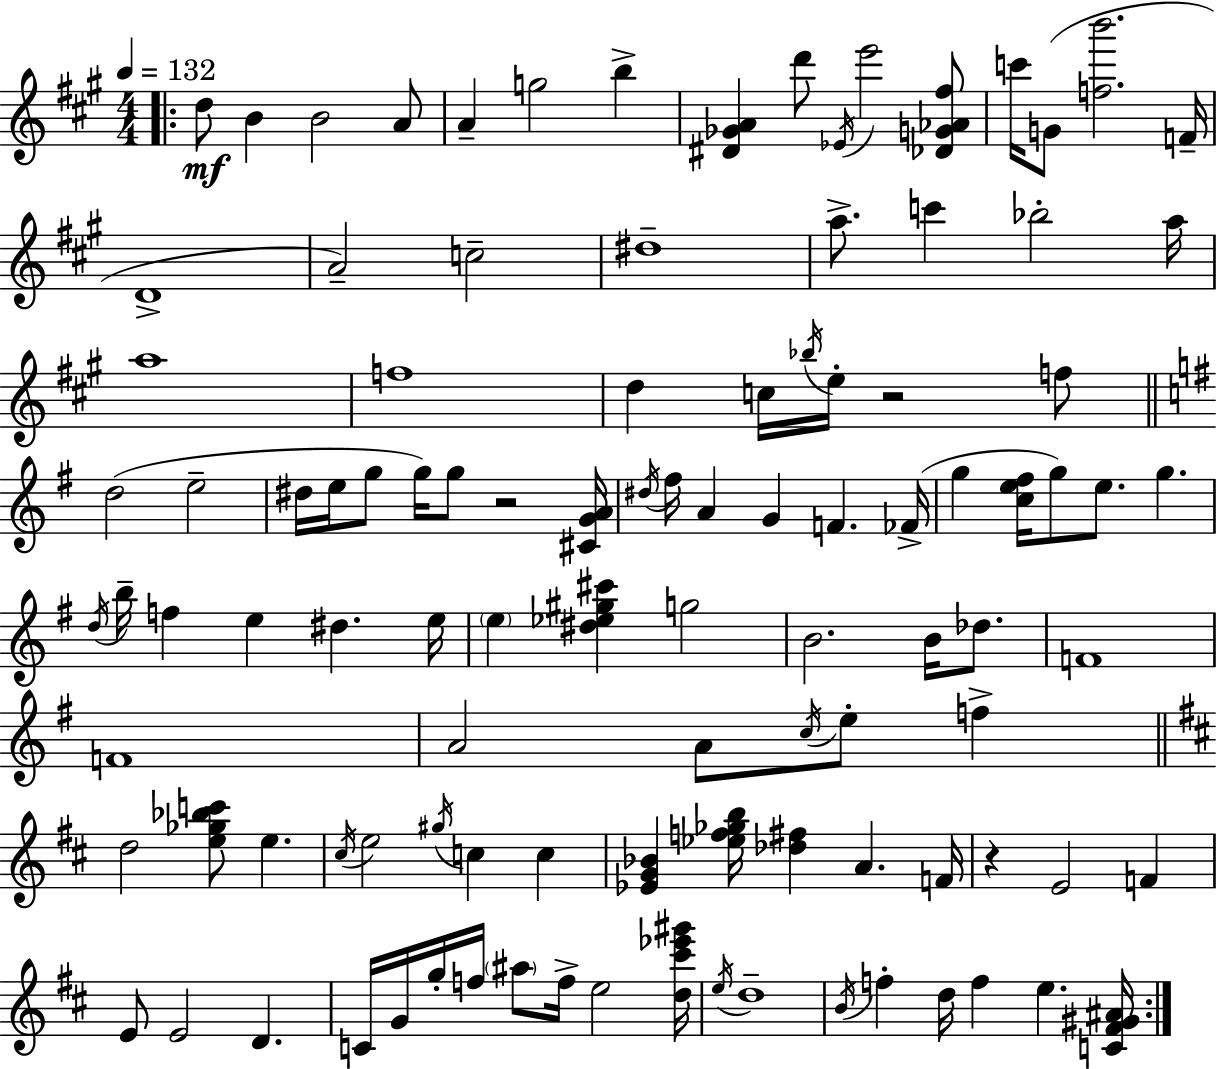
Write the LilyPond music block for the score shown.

{
  \clef treble
  \numericTimeSignature
  \time 4/4
  \key a \major
  \tempo 4 = 132
  \repeat volta 2 { \bar ".|:" d''8\mf b'4 b'2 a'8 | a'4-- g''2 b''4-> | <dis' ges' a'>4 d'''8 \acciaccatura { ees'16 } e'''2 <des' g' aes' fis''>8 | c'''16 g'8( <f'' b'''>2. f'16-- | \break d'1-> | a'2--) c''2-- | dis''1-- | a''8.-> c'''4 bes''2-. a''16 | \break a''1 | f''1 | d''4 c''16 \acciaccatura { bes''16 } e''16-. r2 f''8 | \bar "||" \break \key e \minor d''2( e''2-- | dis''16 e''16 g''8 g''16) g''8 r2 <cis' g' a'>16 | \acciaccatura { dis''16 } fis''16 a'4 g'4 f'4. fes'16->( | g''4 <c'' e'' fis''>16 g''8) e''8. g''4. | \break \acciaccatura { d''16 } b''16-- f''4 e''4 dis''4. e''16 | \parenthesize e''4 <dis'' ees'' gis'' cis'''>4 g''2 | b'2. b'16 des''8. | f'1 | \break f'1 | a'2 a'8 \acciaccatura { c''16 } e''8-. f''4-> | \bar "||" \break \key d \major d''2 <e'' ges'' bes'' c'''>8 e''4. | \acciaccatura { cis''16 } e''2 \acciaccatura { gis''16 } c''4 c''4 | <ees' g' bes'>4 <ees'' f'' ges'' b''>16 <des'' fis''>4 a'4. f'16 | r4 e'2 f'4 | \break e'8 e'2 d'4. | c'16 g'16 g''16-. f''16 \parenthesize ais''8 f''16-> e''2 <d'' cis''' ees''' gis'''>16 | \acciaccatura { e''16 } d''1-- | \acciaccatura { b'16 } f''4-. d''16 f''4 e''4. <c' fis' gis' ais'>16 | \break }
}